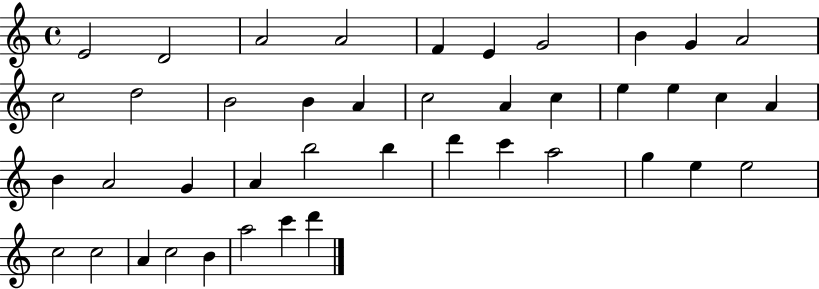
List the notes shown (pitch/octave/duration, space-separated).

E4/h D4/h A4/h A4/h F4/q E4/q G4/h B4/q G4/q A4/h C5/h D5/h B4/h B4/q A4/q C5/h A4/q C5/q E5/q E5/q C5/q A4/q B4/q A4/h G4/q A4/q B5/h B5/q D6/q C6/q A5/h G5/q E5/q E5/h C5/h C5/h A4/q C5/h B4/q A5/h C6/q D6/q